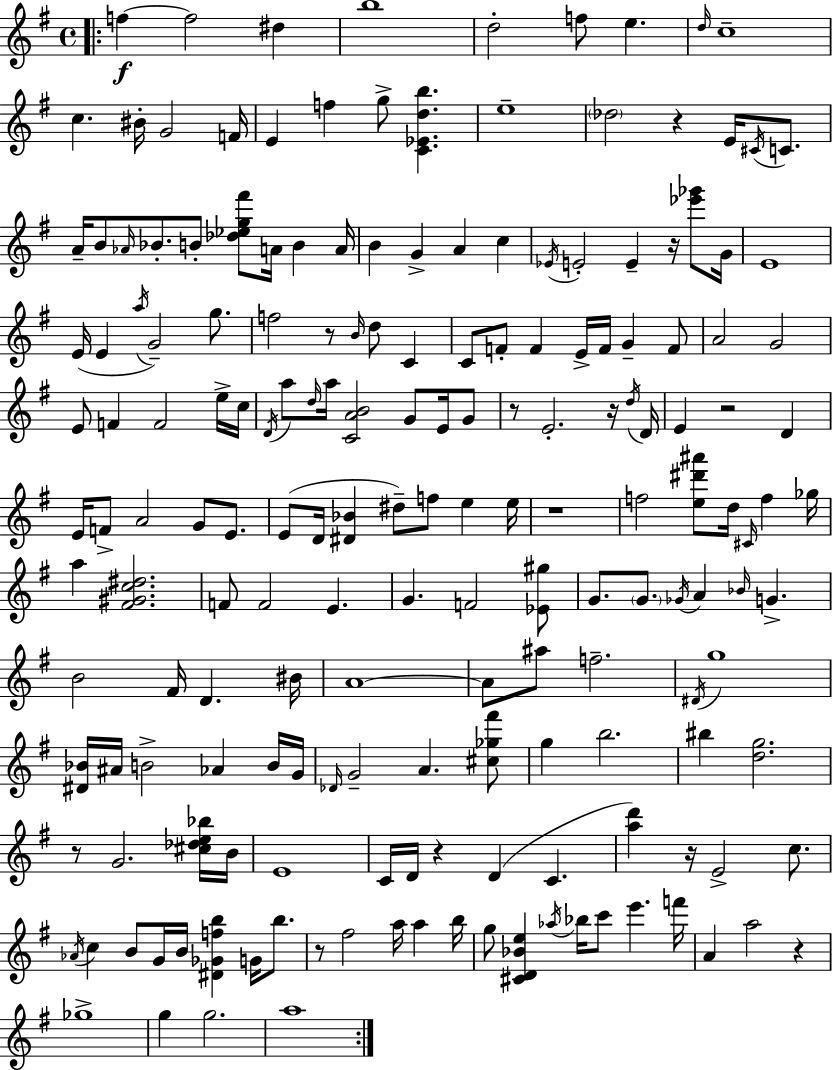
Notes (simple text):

F5/q F5/h D#5/q B5/w D5/h F5/e E5/q. {D5/s} C5/w C5/q. B#4/s G4/h F4/s E4/q F5/q G5/e [C4,Eb4,D5,B5]/q. E5/w Db5/h R/q E4/s {C#4/s} C4/e. A4/s B4/e {Ab4/s} Bb4/e. B4/e [Db5,Eb5,G5,F#6]/e A4/s B4/q A4/s B4/q G4/q A4/q C5/q {Eb4/s} E4/h E4/q R/s [Eb6,Gb6]/e G4/s E4/w E4/s E4/q {A5/s} G4/h G5/e. F5/h R/e {B4/s} D5/e C4/q C4/e F4/e F4/q E4/s F4/s G4/q F4/e A4/h G4/h E4/e F4/q F4/h E5/s C5/s {D4/s} A5/e {D5/s} A5/s [C4,A4,B4]/h G4/e E4/s G4/e R/e E4/h. R/s {D5/s} D4/s E4/q R/h D4/q E4/s F4/e A4/h G4/e E4/e. E4/e D4/s [D#4,Bb4]/q D#5/e F5/e E5/q E5/s R/w F5/h [E5,D#6,A#6]/e D5/s {C#4/s} F5/q Gb5/s A5/q [F#4,G#4,C5,D#5]/h. F4/e F4/h E4/q. G4/q. F4/h [Eb4,G#5]/e G4/e. G4/e. {Gb4/s} A4/q {Bb4/s} G4/q. B4/h F#4/s D4/q. B#4/s A4/w A4/e A#5/e F5/h. {D#4/s} G5/w [D#4,Bb4]/s A#4/s B4/h Ab4/q B4/s G4/s {Db4/s} G4/h A4/q. [C#5,Gb5,F#6]/e G5/q B5/h. B#5/q [D5,G5]/h. R/e G4/h. [C#5,Db5,E5,Bb5]/s B4/s E4/w C4/s D4/s R/q D4/q C4/q. [A5,D6]/q R/s E4/h C5/e. {Ab4/s} C5/q B4/e G4/s B4/s [D#4,Gb4,F5,B5]/q G4/s B5/e. R/e F#5/h A5/s A5/q B5/s G5/e [C#4,D4,Bb4,E5]/q {Ab5/s} Bb5/s C6/e E6/q. F6/s A4/q A5/h R/q Gb5/w G5/q G5/h. A5/w